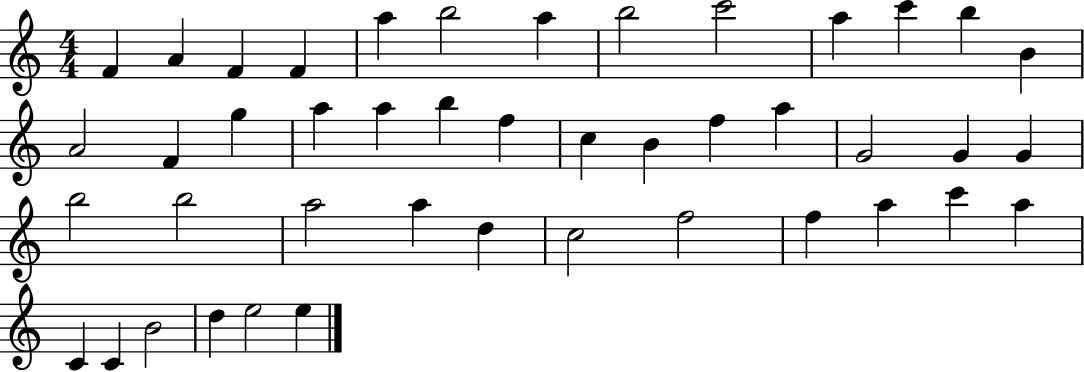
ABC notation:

X:1
T:
M:4/4
L:1/8
K:C
F2 A2 F2 F2 | a2 b4 a2 | b4 c'4 | a2 c'2 b2 B2 |
A4 F2 g2 | a2 a2 b2 f2 | c2 B2 f2 a2 | G4 G2 G2 |
b4 b4 | a4 a2 d2 | c4 f4 | f2 a2 c'2 a2 |
C2 C2 B4 | d2 e4 e2 |]